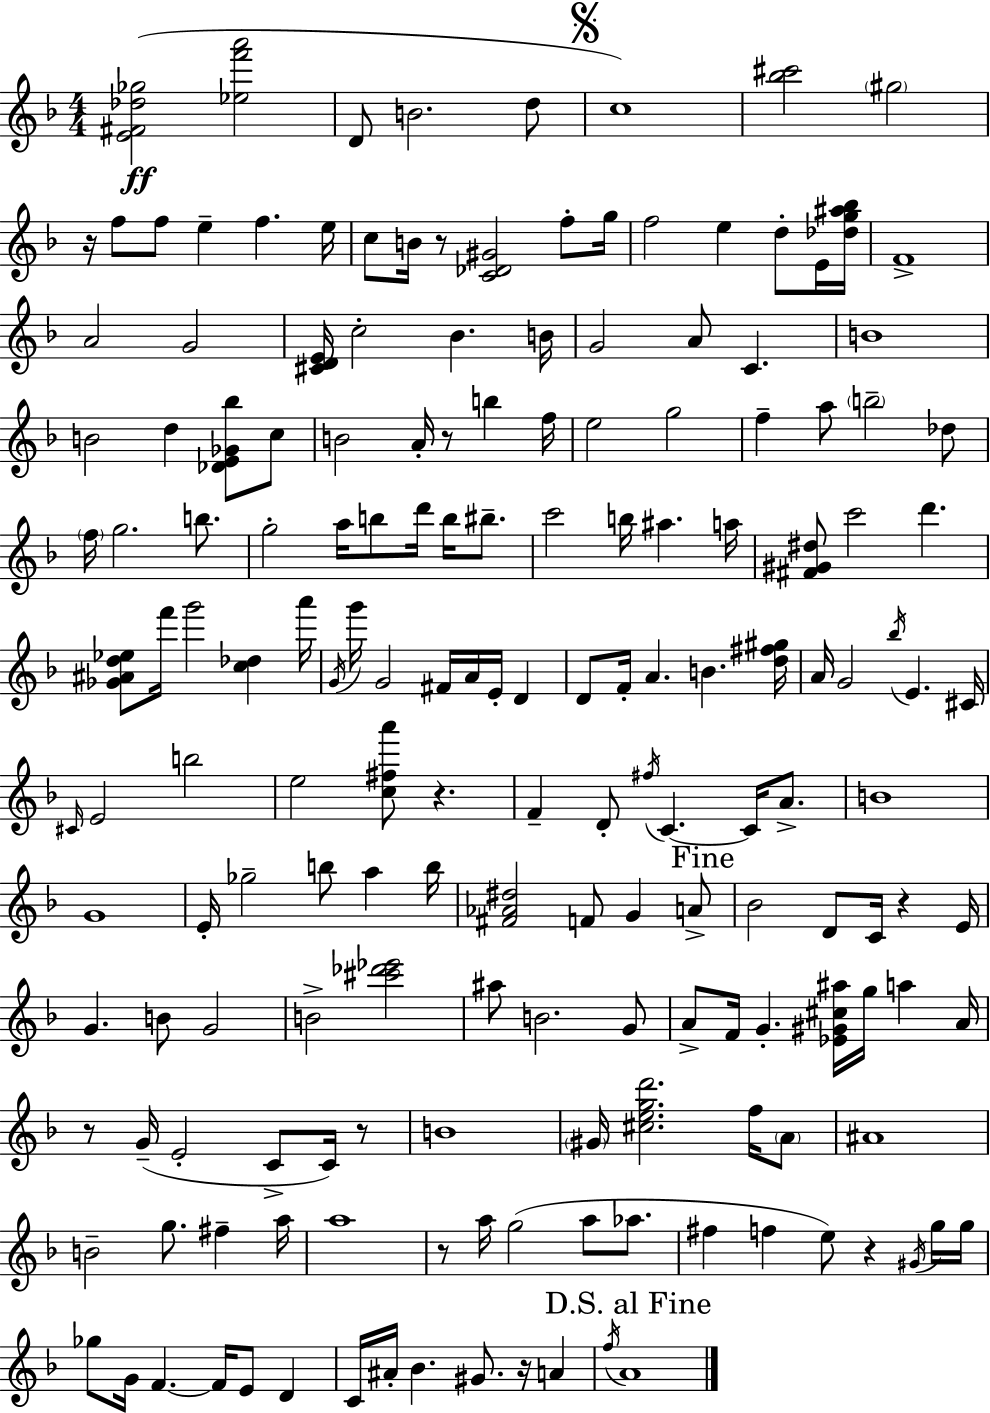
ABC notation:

X:1
T:
M:4/4
L:1/8
K:F
(!ff![E^F_d_g]4 [_e=f'a']4 | D =B6 d !segno!| c8) | [b^c']4 ^g4 |
z/2 f f !tenuto!e2 f3 e/2 | c =B/2 z [C_D^G]4 .f =g/2 | f4 e2 .d E/2 [_dg^ab]/2 | !accent!F8 |
A4 G4 | [^CDE]/2 .=c4 B3 =B/2 | G4 A C3 | =B8 |
=B4 d2 [_DE_G_b] c | =B4 .A/2 z =b2 f/2 | e4 g4 | !tenuto!f2 a !tenuto!=b4 _d |
f/2 g6 =b3/2 | .g4 a/2 =b d'/2 =b/2 !tenuto!^b3/2 | c'4 =b/2 ^a3 =a/2 | [^F^G^d] c'4 =d'3 |
[_G^Ad_e] f'/2 =g'4 [c_d]2 =a'/2 | {/G/2} g'/2 G4 ^F/2 A/2 .E/2 D2 | D .F/2 A3 =B3 [d^f^g]/2 | A/2 G4 {/b/2} E3 ^C/2 |
{^C/2} E4 =b4 | e4 [c^fa'] z3 | !tenuto!F2 .D {/^f/2} C3- C/2 !accent!A3/2 | =B8 |
G8 | .E/2 !tenuto!_g4 =b a2 =b/2 | [^F_A^d]4 =F G2 !accent!=A "^Fine"| B4 D C/2 z2 E/2 |
G3 =B G4 | !accent!=B4 [^c'_d'_e']4 | ^a =B6 G | !accent!A F/2 .G3 [_E^G^c^a]/2 =g/2 =a2 =A/2 |
z (!tenuto!G/2 .E4 !accent!C C/2) z | =B8 | ^G/2 [^ce=gd']6 f/2 A | ^A8 |
!tenuto!=B4 g3/2 !tenuto!^f2 a/2 | a8 | z a/2 (g4 a _a3/2 | ^f2 =f2 e) z2 {/^G/2} =g/2 =g/2 |
_g =G/2 F3- F/2 E D2 | C/2 .^A/2 B3 ^G3/2 z/2 =A2 | {/f/2} A8 "^D.S. al Fine"|]